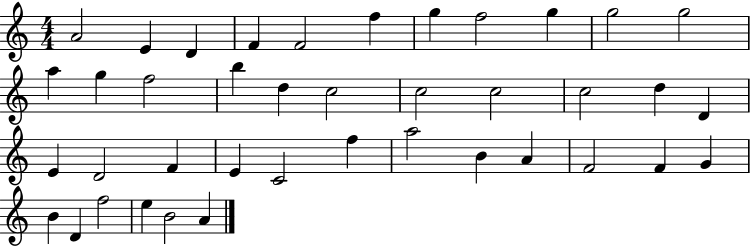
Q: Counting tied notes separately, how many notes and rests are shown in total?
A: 40